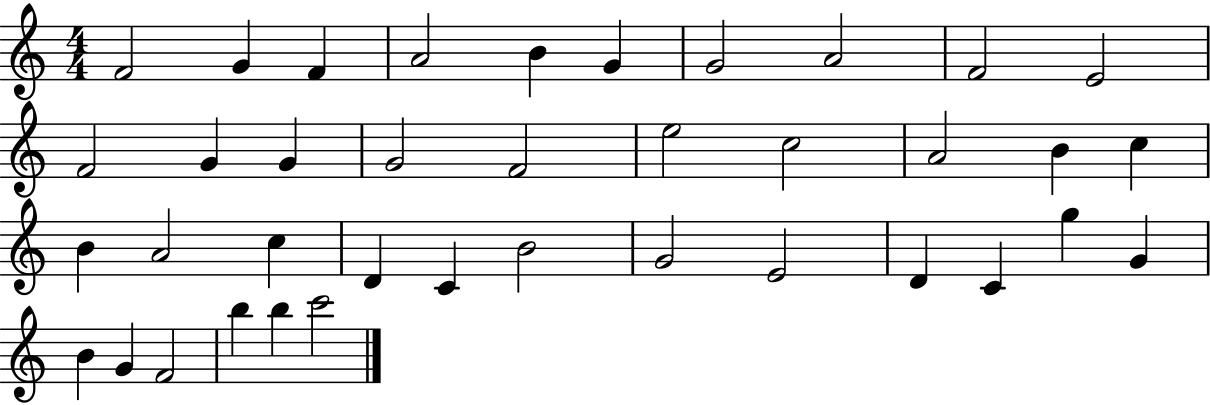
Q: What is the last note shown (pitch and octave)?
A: C6